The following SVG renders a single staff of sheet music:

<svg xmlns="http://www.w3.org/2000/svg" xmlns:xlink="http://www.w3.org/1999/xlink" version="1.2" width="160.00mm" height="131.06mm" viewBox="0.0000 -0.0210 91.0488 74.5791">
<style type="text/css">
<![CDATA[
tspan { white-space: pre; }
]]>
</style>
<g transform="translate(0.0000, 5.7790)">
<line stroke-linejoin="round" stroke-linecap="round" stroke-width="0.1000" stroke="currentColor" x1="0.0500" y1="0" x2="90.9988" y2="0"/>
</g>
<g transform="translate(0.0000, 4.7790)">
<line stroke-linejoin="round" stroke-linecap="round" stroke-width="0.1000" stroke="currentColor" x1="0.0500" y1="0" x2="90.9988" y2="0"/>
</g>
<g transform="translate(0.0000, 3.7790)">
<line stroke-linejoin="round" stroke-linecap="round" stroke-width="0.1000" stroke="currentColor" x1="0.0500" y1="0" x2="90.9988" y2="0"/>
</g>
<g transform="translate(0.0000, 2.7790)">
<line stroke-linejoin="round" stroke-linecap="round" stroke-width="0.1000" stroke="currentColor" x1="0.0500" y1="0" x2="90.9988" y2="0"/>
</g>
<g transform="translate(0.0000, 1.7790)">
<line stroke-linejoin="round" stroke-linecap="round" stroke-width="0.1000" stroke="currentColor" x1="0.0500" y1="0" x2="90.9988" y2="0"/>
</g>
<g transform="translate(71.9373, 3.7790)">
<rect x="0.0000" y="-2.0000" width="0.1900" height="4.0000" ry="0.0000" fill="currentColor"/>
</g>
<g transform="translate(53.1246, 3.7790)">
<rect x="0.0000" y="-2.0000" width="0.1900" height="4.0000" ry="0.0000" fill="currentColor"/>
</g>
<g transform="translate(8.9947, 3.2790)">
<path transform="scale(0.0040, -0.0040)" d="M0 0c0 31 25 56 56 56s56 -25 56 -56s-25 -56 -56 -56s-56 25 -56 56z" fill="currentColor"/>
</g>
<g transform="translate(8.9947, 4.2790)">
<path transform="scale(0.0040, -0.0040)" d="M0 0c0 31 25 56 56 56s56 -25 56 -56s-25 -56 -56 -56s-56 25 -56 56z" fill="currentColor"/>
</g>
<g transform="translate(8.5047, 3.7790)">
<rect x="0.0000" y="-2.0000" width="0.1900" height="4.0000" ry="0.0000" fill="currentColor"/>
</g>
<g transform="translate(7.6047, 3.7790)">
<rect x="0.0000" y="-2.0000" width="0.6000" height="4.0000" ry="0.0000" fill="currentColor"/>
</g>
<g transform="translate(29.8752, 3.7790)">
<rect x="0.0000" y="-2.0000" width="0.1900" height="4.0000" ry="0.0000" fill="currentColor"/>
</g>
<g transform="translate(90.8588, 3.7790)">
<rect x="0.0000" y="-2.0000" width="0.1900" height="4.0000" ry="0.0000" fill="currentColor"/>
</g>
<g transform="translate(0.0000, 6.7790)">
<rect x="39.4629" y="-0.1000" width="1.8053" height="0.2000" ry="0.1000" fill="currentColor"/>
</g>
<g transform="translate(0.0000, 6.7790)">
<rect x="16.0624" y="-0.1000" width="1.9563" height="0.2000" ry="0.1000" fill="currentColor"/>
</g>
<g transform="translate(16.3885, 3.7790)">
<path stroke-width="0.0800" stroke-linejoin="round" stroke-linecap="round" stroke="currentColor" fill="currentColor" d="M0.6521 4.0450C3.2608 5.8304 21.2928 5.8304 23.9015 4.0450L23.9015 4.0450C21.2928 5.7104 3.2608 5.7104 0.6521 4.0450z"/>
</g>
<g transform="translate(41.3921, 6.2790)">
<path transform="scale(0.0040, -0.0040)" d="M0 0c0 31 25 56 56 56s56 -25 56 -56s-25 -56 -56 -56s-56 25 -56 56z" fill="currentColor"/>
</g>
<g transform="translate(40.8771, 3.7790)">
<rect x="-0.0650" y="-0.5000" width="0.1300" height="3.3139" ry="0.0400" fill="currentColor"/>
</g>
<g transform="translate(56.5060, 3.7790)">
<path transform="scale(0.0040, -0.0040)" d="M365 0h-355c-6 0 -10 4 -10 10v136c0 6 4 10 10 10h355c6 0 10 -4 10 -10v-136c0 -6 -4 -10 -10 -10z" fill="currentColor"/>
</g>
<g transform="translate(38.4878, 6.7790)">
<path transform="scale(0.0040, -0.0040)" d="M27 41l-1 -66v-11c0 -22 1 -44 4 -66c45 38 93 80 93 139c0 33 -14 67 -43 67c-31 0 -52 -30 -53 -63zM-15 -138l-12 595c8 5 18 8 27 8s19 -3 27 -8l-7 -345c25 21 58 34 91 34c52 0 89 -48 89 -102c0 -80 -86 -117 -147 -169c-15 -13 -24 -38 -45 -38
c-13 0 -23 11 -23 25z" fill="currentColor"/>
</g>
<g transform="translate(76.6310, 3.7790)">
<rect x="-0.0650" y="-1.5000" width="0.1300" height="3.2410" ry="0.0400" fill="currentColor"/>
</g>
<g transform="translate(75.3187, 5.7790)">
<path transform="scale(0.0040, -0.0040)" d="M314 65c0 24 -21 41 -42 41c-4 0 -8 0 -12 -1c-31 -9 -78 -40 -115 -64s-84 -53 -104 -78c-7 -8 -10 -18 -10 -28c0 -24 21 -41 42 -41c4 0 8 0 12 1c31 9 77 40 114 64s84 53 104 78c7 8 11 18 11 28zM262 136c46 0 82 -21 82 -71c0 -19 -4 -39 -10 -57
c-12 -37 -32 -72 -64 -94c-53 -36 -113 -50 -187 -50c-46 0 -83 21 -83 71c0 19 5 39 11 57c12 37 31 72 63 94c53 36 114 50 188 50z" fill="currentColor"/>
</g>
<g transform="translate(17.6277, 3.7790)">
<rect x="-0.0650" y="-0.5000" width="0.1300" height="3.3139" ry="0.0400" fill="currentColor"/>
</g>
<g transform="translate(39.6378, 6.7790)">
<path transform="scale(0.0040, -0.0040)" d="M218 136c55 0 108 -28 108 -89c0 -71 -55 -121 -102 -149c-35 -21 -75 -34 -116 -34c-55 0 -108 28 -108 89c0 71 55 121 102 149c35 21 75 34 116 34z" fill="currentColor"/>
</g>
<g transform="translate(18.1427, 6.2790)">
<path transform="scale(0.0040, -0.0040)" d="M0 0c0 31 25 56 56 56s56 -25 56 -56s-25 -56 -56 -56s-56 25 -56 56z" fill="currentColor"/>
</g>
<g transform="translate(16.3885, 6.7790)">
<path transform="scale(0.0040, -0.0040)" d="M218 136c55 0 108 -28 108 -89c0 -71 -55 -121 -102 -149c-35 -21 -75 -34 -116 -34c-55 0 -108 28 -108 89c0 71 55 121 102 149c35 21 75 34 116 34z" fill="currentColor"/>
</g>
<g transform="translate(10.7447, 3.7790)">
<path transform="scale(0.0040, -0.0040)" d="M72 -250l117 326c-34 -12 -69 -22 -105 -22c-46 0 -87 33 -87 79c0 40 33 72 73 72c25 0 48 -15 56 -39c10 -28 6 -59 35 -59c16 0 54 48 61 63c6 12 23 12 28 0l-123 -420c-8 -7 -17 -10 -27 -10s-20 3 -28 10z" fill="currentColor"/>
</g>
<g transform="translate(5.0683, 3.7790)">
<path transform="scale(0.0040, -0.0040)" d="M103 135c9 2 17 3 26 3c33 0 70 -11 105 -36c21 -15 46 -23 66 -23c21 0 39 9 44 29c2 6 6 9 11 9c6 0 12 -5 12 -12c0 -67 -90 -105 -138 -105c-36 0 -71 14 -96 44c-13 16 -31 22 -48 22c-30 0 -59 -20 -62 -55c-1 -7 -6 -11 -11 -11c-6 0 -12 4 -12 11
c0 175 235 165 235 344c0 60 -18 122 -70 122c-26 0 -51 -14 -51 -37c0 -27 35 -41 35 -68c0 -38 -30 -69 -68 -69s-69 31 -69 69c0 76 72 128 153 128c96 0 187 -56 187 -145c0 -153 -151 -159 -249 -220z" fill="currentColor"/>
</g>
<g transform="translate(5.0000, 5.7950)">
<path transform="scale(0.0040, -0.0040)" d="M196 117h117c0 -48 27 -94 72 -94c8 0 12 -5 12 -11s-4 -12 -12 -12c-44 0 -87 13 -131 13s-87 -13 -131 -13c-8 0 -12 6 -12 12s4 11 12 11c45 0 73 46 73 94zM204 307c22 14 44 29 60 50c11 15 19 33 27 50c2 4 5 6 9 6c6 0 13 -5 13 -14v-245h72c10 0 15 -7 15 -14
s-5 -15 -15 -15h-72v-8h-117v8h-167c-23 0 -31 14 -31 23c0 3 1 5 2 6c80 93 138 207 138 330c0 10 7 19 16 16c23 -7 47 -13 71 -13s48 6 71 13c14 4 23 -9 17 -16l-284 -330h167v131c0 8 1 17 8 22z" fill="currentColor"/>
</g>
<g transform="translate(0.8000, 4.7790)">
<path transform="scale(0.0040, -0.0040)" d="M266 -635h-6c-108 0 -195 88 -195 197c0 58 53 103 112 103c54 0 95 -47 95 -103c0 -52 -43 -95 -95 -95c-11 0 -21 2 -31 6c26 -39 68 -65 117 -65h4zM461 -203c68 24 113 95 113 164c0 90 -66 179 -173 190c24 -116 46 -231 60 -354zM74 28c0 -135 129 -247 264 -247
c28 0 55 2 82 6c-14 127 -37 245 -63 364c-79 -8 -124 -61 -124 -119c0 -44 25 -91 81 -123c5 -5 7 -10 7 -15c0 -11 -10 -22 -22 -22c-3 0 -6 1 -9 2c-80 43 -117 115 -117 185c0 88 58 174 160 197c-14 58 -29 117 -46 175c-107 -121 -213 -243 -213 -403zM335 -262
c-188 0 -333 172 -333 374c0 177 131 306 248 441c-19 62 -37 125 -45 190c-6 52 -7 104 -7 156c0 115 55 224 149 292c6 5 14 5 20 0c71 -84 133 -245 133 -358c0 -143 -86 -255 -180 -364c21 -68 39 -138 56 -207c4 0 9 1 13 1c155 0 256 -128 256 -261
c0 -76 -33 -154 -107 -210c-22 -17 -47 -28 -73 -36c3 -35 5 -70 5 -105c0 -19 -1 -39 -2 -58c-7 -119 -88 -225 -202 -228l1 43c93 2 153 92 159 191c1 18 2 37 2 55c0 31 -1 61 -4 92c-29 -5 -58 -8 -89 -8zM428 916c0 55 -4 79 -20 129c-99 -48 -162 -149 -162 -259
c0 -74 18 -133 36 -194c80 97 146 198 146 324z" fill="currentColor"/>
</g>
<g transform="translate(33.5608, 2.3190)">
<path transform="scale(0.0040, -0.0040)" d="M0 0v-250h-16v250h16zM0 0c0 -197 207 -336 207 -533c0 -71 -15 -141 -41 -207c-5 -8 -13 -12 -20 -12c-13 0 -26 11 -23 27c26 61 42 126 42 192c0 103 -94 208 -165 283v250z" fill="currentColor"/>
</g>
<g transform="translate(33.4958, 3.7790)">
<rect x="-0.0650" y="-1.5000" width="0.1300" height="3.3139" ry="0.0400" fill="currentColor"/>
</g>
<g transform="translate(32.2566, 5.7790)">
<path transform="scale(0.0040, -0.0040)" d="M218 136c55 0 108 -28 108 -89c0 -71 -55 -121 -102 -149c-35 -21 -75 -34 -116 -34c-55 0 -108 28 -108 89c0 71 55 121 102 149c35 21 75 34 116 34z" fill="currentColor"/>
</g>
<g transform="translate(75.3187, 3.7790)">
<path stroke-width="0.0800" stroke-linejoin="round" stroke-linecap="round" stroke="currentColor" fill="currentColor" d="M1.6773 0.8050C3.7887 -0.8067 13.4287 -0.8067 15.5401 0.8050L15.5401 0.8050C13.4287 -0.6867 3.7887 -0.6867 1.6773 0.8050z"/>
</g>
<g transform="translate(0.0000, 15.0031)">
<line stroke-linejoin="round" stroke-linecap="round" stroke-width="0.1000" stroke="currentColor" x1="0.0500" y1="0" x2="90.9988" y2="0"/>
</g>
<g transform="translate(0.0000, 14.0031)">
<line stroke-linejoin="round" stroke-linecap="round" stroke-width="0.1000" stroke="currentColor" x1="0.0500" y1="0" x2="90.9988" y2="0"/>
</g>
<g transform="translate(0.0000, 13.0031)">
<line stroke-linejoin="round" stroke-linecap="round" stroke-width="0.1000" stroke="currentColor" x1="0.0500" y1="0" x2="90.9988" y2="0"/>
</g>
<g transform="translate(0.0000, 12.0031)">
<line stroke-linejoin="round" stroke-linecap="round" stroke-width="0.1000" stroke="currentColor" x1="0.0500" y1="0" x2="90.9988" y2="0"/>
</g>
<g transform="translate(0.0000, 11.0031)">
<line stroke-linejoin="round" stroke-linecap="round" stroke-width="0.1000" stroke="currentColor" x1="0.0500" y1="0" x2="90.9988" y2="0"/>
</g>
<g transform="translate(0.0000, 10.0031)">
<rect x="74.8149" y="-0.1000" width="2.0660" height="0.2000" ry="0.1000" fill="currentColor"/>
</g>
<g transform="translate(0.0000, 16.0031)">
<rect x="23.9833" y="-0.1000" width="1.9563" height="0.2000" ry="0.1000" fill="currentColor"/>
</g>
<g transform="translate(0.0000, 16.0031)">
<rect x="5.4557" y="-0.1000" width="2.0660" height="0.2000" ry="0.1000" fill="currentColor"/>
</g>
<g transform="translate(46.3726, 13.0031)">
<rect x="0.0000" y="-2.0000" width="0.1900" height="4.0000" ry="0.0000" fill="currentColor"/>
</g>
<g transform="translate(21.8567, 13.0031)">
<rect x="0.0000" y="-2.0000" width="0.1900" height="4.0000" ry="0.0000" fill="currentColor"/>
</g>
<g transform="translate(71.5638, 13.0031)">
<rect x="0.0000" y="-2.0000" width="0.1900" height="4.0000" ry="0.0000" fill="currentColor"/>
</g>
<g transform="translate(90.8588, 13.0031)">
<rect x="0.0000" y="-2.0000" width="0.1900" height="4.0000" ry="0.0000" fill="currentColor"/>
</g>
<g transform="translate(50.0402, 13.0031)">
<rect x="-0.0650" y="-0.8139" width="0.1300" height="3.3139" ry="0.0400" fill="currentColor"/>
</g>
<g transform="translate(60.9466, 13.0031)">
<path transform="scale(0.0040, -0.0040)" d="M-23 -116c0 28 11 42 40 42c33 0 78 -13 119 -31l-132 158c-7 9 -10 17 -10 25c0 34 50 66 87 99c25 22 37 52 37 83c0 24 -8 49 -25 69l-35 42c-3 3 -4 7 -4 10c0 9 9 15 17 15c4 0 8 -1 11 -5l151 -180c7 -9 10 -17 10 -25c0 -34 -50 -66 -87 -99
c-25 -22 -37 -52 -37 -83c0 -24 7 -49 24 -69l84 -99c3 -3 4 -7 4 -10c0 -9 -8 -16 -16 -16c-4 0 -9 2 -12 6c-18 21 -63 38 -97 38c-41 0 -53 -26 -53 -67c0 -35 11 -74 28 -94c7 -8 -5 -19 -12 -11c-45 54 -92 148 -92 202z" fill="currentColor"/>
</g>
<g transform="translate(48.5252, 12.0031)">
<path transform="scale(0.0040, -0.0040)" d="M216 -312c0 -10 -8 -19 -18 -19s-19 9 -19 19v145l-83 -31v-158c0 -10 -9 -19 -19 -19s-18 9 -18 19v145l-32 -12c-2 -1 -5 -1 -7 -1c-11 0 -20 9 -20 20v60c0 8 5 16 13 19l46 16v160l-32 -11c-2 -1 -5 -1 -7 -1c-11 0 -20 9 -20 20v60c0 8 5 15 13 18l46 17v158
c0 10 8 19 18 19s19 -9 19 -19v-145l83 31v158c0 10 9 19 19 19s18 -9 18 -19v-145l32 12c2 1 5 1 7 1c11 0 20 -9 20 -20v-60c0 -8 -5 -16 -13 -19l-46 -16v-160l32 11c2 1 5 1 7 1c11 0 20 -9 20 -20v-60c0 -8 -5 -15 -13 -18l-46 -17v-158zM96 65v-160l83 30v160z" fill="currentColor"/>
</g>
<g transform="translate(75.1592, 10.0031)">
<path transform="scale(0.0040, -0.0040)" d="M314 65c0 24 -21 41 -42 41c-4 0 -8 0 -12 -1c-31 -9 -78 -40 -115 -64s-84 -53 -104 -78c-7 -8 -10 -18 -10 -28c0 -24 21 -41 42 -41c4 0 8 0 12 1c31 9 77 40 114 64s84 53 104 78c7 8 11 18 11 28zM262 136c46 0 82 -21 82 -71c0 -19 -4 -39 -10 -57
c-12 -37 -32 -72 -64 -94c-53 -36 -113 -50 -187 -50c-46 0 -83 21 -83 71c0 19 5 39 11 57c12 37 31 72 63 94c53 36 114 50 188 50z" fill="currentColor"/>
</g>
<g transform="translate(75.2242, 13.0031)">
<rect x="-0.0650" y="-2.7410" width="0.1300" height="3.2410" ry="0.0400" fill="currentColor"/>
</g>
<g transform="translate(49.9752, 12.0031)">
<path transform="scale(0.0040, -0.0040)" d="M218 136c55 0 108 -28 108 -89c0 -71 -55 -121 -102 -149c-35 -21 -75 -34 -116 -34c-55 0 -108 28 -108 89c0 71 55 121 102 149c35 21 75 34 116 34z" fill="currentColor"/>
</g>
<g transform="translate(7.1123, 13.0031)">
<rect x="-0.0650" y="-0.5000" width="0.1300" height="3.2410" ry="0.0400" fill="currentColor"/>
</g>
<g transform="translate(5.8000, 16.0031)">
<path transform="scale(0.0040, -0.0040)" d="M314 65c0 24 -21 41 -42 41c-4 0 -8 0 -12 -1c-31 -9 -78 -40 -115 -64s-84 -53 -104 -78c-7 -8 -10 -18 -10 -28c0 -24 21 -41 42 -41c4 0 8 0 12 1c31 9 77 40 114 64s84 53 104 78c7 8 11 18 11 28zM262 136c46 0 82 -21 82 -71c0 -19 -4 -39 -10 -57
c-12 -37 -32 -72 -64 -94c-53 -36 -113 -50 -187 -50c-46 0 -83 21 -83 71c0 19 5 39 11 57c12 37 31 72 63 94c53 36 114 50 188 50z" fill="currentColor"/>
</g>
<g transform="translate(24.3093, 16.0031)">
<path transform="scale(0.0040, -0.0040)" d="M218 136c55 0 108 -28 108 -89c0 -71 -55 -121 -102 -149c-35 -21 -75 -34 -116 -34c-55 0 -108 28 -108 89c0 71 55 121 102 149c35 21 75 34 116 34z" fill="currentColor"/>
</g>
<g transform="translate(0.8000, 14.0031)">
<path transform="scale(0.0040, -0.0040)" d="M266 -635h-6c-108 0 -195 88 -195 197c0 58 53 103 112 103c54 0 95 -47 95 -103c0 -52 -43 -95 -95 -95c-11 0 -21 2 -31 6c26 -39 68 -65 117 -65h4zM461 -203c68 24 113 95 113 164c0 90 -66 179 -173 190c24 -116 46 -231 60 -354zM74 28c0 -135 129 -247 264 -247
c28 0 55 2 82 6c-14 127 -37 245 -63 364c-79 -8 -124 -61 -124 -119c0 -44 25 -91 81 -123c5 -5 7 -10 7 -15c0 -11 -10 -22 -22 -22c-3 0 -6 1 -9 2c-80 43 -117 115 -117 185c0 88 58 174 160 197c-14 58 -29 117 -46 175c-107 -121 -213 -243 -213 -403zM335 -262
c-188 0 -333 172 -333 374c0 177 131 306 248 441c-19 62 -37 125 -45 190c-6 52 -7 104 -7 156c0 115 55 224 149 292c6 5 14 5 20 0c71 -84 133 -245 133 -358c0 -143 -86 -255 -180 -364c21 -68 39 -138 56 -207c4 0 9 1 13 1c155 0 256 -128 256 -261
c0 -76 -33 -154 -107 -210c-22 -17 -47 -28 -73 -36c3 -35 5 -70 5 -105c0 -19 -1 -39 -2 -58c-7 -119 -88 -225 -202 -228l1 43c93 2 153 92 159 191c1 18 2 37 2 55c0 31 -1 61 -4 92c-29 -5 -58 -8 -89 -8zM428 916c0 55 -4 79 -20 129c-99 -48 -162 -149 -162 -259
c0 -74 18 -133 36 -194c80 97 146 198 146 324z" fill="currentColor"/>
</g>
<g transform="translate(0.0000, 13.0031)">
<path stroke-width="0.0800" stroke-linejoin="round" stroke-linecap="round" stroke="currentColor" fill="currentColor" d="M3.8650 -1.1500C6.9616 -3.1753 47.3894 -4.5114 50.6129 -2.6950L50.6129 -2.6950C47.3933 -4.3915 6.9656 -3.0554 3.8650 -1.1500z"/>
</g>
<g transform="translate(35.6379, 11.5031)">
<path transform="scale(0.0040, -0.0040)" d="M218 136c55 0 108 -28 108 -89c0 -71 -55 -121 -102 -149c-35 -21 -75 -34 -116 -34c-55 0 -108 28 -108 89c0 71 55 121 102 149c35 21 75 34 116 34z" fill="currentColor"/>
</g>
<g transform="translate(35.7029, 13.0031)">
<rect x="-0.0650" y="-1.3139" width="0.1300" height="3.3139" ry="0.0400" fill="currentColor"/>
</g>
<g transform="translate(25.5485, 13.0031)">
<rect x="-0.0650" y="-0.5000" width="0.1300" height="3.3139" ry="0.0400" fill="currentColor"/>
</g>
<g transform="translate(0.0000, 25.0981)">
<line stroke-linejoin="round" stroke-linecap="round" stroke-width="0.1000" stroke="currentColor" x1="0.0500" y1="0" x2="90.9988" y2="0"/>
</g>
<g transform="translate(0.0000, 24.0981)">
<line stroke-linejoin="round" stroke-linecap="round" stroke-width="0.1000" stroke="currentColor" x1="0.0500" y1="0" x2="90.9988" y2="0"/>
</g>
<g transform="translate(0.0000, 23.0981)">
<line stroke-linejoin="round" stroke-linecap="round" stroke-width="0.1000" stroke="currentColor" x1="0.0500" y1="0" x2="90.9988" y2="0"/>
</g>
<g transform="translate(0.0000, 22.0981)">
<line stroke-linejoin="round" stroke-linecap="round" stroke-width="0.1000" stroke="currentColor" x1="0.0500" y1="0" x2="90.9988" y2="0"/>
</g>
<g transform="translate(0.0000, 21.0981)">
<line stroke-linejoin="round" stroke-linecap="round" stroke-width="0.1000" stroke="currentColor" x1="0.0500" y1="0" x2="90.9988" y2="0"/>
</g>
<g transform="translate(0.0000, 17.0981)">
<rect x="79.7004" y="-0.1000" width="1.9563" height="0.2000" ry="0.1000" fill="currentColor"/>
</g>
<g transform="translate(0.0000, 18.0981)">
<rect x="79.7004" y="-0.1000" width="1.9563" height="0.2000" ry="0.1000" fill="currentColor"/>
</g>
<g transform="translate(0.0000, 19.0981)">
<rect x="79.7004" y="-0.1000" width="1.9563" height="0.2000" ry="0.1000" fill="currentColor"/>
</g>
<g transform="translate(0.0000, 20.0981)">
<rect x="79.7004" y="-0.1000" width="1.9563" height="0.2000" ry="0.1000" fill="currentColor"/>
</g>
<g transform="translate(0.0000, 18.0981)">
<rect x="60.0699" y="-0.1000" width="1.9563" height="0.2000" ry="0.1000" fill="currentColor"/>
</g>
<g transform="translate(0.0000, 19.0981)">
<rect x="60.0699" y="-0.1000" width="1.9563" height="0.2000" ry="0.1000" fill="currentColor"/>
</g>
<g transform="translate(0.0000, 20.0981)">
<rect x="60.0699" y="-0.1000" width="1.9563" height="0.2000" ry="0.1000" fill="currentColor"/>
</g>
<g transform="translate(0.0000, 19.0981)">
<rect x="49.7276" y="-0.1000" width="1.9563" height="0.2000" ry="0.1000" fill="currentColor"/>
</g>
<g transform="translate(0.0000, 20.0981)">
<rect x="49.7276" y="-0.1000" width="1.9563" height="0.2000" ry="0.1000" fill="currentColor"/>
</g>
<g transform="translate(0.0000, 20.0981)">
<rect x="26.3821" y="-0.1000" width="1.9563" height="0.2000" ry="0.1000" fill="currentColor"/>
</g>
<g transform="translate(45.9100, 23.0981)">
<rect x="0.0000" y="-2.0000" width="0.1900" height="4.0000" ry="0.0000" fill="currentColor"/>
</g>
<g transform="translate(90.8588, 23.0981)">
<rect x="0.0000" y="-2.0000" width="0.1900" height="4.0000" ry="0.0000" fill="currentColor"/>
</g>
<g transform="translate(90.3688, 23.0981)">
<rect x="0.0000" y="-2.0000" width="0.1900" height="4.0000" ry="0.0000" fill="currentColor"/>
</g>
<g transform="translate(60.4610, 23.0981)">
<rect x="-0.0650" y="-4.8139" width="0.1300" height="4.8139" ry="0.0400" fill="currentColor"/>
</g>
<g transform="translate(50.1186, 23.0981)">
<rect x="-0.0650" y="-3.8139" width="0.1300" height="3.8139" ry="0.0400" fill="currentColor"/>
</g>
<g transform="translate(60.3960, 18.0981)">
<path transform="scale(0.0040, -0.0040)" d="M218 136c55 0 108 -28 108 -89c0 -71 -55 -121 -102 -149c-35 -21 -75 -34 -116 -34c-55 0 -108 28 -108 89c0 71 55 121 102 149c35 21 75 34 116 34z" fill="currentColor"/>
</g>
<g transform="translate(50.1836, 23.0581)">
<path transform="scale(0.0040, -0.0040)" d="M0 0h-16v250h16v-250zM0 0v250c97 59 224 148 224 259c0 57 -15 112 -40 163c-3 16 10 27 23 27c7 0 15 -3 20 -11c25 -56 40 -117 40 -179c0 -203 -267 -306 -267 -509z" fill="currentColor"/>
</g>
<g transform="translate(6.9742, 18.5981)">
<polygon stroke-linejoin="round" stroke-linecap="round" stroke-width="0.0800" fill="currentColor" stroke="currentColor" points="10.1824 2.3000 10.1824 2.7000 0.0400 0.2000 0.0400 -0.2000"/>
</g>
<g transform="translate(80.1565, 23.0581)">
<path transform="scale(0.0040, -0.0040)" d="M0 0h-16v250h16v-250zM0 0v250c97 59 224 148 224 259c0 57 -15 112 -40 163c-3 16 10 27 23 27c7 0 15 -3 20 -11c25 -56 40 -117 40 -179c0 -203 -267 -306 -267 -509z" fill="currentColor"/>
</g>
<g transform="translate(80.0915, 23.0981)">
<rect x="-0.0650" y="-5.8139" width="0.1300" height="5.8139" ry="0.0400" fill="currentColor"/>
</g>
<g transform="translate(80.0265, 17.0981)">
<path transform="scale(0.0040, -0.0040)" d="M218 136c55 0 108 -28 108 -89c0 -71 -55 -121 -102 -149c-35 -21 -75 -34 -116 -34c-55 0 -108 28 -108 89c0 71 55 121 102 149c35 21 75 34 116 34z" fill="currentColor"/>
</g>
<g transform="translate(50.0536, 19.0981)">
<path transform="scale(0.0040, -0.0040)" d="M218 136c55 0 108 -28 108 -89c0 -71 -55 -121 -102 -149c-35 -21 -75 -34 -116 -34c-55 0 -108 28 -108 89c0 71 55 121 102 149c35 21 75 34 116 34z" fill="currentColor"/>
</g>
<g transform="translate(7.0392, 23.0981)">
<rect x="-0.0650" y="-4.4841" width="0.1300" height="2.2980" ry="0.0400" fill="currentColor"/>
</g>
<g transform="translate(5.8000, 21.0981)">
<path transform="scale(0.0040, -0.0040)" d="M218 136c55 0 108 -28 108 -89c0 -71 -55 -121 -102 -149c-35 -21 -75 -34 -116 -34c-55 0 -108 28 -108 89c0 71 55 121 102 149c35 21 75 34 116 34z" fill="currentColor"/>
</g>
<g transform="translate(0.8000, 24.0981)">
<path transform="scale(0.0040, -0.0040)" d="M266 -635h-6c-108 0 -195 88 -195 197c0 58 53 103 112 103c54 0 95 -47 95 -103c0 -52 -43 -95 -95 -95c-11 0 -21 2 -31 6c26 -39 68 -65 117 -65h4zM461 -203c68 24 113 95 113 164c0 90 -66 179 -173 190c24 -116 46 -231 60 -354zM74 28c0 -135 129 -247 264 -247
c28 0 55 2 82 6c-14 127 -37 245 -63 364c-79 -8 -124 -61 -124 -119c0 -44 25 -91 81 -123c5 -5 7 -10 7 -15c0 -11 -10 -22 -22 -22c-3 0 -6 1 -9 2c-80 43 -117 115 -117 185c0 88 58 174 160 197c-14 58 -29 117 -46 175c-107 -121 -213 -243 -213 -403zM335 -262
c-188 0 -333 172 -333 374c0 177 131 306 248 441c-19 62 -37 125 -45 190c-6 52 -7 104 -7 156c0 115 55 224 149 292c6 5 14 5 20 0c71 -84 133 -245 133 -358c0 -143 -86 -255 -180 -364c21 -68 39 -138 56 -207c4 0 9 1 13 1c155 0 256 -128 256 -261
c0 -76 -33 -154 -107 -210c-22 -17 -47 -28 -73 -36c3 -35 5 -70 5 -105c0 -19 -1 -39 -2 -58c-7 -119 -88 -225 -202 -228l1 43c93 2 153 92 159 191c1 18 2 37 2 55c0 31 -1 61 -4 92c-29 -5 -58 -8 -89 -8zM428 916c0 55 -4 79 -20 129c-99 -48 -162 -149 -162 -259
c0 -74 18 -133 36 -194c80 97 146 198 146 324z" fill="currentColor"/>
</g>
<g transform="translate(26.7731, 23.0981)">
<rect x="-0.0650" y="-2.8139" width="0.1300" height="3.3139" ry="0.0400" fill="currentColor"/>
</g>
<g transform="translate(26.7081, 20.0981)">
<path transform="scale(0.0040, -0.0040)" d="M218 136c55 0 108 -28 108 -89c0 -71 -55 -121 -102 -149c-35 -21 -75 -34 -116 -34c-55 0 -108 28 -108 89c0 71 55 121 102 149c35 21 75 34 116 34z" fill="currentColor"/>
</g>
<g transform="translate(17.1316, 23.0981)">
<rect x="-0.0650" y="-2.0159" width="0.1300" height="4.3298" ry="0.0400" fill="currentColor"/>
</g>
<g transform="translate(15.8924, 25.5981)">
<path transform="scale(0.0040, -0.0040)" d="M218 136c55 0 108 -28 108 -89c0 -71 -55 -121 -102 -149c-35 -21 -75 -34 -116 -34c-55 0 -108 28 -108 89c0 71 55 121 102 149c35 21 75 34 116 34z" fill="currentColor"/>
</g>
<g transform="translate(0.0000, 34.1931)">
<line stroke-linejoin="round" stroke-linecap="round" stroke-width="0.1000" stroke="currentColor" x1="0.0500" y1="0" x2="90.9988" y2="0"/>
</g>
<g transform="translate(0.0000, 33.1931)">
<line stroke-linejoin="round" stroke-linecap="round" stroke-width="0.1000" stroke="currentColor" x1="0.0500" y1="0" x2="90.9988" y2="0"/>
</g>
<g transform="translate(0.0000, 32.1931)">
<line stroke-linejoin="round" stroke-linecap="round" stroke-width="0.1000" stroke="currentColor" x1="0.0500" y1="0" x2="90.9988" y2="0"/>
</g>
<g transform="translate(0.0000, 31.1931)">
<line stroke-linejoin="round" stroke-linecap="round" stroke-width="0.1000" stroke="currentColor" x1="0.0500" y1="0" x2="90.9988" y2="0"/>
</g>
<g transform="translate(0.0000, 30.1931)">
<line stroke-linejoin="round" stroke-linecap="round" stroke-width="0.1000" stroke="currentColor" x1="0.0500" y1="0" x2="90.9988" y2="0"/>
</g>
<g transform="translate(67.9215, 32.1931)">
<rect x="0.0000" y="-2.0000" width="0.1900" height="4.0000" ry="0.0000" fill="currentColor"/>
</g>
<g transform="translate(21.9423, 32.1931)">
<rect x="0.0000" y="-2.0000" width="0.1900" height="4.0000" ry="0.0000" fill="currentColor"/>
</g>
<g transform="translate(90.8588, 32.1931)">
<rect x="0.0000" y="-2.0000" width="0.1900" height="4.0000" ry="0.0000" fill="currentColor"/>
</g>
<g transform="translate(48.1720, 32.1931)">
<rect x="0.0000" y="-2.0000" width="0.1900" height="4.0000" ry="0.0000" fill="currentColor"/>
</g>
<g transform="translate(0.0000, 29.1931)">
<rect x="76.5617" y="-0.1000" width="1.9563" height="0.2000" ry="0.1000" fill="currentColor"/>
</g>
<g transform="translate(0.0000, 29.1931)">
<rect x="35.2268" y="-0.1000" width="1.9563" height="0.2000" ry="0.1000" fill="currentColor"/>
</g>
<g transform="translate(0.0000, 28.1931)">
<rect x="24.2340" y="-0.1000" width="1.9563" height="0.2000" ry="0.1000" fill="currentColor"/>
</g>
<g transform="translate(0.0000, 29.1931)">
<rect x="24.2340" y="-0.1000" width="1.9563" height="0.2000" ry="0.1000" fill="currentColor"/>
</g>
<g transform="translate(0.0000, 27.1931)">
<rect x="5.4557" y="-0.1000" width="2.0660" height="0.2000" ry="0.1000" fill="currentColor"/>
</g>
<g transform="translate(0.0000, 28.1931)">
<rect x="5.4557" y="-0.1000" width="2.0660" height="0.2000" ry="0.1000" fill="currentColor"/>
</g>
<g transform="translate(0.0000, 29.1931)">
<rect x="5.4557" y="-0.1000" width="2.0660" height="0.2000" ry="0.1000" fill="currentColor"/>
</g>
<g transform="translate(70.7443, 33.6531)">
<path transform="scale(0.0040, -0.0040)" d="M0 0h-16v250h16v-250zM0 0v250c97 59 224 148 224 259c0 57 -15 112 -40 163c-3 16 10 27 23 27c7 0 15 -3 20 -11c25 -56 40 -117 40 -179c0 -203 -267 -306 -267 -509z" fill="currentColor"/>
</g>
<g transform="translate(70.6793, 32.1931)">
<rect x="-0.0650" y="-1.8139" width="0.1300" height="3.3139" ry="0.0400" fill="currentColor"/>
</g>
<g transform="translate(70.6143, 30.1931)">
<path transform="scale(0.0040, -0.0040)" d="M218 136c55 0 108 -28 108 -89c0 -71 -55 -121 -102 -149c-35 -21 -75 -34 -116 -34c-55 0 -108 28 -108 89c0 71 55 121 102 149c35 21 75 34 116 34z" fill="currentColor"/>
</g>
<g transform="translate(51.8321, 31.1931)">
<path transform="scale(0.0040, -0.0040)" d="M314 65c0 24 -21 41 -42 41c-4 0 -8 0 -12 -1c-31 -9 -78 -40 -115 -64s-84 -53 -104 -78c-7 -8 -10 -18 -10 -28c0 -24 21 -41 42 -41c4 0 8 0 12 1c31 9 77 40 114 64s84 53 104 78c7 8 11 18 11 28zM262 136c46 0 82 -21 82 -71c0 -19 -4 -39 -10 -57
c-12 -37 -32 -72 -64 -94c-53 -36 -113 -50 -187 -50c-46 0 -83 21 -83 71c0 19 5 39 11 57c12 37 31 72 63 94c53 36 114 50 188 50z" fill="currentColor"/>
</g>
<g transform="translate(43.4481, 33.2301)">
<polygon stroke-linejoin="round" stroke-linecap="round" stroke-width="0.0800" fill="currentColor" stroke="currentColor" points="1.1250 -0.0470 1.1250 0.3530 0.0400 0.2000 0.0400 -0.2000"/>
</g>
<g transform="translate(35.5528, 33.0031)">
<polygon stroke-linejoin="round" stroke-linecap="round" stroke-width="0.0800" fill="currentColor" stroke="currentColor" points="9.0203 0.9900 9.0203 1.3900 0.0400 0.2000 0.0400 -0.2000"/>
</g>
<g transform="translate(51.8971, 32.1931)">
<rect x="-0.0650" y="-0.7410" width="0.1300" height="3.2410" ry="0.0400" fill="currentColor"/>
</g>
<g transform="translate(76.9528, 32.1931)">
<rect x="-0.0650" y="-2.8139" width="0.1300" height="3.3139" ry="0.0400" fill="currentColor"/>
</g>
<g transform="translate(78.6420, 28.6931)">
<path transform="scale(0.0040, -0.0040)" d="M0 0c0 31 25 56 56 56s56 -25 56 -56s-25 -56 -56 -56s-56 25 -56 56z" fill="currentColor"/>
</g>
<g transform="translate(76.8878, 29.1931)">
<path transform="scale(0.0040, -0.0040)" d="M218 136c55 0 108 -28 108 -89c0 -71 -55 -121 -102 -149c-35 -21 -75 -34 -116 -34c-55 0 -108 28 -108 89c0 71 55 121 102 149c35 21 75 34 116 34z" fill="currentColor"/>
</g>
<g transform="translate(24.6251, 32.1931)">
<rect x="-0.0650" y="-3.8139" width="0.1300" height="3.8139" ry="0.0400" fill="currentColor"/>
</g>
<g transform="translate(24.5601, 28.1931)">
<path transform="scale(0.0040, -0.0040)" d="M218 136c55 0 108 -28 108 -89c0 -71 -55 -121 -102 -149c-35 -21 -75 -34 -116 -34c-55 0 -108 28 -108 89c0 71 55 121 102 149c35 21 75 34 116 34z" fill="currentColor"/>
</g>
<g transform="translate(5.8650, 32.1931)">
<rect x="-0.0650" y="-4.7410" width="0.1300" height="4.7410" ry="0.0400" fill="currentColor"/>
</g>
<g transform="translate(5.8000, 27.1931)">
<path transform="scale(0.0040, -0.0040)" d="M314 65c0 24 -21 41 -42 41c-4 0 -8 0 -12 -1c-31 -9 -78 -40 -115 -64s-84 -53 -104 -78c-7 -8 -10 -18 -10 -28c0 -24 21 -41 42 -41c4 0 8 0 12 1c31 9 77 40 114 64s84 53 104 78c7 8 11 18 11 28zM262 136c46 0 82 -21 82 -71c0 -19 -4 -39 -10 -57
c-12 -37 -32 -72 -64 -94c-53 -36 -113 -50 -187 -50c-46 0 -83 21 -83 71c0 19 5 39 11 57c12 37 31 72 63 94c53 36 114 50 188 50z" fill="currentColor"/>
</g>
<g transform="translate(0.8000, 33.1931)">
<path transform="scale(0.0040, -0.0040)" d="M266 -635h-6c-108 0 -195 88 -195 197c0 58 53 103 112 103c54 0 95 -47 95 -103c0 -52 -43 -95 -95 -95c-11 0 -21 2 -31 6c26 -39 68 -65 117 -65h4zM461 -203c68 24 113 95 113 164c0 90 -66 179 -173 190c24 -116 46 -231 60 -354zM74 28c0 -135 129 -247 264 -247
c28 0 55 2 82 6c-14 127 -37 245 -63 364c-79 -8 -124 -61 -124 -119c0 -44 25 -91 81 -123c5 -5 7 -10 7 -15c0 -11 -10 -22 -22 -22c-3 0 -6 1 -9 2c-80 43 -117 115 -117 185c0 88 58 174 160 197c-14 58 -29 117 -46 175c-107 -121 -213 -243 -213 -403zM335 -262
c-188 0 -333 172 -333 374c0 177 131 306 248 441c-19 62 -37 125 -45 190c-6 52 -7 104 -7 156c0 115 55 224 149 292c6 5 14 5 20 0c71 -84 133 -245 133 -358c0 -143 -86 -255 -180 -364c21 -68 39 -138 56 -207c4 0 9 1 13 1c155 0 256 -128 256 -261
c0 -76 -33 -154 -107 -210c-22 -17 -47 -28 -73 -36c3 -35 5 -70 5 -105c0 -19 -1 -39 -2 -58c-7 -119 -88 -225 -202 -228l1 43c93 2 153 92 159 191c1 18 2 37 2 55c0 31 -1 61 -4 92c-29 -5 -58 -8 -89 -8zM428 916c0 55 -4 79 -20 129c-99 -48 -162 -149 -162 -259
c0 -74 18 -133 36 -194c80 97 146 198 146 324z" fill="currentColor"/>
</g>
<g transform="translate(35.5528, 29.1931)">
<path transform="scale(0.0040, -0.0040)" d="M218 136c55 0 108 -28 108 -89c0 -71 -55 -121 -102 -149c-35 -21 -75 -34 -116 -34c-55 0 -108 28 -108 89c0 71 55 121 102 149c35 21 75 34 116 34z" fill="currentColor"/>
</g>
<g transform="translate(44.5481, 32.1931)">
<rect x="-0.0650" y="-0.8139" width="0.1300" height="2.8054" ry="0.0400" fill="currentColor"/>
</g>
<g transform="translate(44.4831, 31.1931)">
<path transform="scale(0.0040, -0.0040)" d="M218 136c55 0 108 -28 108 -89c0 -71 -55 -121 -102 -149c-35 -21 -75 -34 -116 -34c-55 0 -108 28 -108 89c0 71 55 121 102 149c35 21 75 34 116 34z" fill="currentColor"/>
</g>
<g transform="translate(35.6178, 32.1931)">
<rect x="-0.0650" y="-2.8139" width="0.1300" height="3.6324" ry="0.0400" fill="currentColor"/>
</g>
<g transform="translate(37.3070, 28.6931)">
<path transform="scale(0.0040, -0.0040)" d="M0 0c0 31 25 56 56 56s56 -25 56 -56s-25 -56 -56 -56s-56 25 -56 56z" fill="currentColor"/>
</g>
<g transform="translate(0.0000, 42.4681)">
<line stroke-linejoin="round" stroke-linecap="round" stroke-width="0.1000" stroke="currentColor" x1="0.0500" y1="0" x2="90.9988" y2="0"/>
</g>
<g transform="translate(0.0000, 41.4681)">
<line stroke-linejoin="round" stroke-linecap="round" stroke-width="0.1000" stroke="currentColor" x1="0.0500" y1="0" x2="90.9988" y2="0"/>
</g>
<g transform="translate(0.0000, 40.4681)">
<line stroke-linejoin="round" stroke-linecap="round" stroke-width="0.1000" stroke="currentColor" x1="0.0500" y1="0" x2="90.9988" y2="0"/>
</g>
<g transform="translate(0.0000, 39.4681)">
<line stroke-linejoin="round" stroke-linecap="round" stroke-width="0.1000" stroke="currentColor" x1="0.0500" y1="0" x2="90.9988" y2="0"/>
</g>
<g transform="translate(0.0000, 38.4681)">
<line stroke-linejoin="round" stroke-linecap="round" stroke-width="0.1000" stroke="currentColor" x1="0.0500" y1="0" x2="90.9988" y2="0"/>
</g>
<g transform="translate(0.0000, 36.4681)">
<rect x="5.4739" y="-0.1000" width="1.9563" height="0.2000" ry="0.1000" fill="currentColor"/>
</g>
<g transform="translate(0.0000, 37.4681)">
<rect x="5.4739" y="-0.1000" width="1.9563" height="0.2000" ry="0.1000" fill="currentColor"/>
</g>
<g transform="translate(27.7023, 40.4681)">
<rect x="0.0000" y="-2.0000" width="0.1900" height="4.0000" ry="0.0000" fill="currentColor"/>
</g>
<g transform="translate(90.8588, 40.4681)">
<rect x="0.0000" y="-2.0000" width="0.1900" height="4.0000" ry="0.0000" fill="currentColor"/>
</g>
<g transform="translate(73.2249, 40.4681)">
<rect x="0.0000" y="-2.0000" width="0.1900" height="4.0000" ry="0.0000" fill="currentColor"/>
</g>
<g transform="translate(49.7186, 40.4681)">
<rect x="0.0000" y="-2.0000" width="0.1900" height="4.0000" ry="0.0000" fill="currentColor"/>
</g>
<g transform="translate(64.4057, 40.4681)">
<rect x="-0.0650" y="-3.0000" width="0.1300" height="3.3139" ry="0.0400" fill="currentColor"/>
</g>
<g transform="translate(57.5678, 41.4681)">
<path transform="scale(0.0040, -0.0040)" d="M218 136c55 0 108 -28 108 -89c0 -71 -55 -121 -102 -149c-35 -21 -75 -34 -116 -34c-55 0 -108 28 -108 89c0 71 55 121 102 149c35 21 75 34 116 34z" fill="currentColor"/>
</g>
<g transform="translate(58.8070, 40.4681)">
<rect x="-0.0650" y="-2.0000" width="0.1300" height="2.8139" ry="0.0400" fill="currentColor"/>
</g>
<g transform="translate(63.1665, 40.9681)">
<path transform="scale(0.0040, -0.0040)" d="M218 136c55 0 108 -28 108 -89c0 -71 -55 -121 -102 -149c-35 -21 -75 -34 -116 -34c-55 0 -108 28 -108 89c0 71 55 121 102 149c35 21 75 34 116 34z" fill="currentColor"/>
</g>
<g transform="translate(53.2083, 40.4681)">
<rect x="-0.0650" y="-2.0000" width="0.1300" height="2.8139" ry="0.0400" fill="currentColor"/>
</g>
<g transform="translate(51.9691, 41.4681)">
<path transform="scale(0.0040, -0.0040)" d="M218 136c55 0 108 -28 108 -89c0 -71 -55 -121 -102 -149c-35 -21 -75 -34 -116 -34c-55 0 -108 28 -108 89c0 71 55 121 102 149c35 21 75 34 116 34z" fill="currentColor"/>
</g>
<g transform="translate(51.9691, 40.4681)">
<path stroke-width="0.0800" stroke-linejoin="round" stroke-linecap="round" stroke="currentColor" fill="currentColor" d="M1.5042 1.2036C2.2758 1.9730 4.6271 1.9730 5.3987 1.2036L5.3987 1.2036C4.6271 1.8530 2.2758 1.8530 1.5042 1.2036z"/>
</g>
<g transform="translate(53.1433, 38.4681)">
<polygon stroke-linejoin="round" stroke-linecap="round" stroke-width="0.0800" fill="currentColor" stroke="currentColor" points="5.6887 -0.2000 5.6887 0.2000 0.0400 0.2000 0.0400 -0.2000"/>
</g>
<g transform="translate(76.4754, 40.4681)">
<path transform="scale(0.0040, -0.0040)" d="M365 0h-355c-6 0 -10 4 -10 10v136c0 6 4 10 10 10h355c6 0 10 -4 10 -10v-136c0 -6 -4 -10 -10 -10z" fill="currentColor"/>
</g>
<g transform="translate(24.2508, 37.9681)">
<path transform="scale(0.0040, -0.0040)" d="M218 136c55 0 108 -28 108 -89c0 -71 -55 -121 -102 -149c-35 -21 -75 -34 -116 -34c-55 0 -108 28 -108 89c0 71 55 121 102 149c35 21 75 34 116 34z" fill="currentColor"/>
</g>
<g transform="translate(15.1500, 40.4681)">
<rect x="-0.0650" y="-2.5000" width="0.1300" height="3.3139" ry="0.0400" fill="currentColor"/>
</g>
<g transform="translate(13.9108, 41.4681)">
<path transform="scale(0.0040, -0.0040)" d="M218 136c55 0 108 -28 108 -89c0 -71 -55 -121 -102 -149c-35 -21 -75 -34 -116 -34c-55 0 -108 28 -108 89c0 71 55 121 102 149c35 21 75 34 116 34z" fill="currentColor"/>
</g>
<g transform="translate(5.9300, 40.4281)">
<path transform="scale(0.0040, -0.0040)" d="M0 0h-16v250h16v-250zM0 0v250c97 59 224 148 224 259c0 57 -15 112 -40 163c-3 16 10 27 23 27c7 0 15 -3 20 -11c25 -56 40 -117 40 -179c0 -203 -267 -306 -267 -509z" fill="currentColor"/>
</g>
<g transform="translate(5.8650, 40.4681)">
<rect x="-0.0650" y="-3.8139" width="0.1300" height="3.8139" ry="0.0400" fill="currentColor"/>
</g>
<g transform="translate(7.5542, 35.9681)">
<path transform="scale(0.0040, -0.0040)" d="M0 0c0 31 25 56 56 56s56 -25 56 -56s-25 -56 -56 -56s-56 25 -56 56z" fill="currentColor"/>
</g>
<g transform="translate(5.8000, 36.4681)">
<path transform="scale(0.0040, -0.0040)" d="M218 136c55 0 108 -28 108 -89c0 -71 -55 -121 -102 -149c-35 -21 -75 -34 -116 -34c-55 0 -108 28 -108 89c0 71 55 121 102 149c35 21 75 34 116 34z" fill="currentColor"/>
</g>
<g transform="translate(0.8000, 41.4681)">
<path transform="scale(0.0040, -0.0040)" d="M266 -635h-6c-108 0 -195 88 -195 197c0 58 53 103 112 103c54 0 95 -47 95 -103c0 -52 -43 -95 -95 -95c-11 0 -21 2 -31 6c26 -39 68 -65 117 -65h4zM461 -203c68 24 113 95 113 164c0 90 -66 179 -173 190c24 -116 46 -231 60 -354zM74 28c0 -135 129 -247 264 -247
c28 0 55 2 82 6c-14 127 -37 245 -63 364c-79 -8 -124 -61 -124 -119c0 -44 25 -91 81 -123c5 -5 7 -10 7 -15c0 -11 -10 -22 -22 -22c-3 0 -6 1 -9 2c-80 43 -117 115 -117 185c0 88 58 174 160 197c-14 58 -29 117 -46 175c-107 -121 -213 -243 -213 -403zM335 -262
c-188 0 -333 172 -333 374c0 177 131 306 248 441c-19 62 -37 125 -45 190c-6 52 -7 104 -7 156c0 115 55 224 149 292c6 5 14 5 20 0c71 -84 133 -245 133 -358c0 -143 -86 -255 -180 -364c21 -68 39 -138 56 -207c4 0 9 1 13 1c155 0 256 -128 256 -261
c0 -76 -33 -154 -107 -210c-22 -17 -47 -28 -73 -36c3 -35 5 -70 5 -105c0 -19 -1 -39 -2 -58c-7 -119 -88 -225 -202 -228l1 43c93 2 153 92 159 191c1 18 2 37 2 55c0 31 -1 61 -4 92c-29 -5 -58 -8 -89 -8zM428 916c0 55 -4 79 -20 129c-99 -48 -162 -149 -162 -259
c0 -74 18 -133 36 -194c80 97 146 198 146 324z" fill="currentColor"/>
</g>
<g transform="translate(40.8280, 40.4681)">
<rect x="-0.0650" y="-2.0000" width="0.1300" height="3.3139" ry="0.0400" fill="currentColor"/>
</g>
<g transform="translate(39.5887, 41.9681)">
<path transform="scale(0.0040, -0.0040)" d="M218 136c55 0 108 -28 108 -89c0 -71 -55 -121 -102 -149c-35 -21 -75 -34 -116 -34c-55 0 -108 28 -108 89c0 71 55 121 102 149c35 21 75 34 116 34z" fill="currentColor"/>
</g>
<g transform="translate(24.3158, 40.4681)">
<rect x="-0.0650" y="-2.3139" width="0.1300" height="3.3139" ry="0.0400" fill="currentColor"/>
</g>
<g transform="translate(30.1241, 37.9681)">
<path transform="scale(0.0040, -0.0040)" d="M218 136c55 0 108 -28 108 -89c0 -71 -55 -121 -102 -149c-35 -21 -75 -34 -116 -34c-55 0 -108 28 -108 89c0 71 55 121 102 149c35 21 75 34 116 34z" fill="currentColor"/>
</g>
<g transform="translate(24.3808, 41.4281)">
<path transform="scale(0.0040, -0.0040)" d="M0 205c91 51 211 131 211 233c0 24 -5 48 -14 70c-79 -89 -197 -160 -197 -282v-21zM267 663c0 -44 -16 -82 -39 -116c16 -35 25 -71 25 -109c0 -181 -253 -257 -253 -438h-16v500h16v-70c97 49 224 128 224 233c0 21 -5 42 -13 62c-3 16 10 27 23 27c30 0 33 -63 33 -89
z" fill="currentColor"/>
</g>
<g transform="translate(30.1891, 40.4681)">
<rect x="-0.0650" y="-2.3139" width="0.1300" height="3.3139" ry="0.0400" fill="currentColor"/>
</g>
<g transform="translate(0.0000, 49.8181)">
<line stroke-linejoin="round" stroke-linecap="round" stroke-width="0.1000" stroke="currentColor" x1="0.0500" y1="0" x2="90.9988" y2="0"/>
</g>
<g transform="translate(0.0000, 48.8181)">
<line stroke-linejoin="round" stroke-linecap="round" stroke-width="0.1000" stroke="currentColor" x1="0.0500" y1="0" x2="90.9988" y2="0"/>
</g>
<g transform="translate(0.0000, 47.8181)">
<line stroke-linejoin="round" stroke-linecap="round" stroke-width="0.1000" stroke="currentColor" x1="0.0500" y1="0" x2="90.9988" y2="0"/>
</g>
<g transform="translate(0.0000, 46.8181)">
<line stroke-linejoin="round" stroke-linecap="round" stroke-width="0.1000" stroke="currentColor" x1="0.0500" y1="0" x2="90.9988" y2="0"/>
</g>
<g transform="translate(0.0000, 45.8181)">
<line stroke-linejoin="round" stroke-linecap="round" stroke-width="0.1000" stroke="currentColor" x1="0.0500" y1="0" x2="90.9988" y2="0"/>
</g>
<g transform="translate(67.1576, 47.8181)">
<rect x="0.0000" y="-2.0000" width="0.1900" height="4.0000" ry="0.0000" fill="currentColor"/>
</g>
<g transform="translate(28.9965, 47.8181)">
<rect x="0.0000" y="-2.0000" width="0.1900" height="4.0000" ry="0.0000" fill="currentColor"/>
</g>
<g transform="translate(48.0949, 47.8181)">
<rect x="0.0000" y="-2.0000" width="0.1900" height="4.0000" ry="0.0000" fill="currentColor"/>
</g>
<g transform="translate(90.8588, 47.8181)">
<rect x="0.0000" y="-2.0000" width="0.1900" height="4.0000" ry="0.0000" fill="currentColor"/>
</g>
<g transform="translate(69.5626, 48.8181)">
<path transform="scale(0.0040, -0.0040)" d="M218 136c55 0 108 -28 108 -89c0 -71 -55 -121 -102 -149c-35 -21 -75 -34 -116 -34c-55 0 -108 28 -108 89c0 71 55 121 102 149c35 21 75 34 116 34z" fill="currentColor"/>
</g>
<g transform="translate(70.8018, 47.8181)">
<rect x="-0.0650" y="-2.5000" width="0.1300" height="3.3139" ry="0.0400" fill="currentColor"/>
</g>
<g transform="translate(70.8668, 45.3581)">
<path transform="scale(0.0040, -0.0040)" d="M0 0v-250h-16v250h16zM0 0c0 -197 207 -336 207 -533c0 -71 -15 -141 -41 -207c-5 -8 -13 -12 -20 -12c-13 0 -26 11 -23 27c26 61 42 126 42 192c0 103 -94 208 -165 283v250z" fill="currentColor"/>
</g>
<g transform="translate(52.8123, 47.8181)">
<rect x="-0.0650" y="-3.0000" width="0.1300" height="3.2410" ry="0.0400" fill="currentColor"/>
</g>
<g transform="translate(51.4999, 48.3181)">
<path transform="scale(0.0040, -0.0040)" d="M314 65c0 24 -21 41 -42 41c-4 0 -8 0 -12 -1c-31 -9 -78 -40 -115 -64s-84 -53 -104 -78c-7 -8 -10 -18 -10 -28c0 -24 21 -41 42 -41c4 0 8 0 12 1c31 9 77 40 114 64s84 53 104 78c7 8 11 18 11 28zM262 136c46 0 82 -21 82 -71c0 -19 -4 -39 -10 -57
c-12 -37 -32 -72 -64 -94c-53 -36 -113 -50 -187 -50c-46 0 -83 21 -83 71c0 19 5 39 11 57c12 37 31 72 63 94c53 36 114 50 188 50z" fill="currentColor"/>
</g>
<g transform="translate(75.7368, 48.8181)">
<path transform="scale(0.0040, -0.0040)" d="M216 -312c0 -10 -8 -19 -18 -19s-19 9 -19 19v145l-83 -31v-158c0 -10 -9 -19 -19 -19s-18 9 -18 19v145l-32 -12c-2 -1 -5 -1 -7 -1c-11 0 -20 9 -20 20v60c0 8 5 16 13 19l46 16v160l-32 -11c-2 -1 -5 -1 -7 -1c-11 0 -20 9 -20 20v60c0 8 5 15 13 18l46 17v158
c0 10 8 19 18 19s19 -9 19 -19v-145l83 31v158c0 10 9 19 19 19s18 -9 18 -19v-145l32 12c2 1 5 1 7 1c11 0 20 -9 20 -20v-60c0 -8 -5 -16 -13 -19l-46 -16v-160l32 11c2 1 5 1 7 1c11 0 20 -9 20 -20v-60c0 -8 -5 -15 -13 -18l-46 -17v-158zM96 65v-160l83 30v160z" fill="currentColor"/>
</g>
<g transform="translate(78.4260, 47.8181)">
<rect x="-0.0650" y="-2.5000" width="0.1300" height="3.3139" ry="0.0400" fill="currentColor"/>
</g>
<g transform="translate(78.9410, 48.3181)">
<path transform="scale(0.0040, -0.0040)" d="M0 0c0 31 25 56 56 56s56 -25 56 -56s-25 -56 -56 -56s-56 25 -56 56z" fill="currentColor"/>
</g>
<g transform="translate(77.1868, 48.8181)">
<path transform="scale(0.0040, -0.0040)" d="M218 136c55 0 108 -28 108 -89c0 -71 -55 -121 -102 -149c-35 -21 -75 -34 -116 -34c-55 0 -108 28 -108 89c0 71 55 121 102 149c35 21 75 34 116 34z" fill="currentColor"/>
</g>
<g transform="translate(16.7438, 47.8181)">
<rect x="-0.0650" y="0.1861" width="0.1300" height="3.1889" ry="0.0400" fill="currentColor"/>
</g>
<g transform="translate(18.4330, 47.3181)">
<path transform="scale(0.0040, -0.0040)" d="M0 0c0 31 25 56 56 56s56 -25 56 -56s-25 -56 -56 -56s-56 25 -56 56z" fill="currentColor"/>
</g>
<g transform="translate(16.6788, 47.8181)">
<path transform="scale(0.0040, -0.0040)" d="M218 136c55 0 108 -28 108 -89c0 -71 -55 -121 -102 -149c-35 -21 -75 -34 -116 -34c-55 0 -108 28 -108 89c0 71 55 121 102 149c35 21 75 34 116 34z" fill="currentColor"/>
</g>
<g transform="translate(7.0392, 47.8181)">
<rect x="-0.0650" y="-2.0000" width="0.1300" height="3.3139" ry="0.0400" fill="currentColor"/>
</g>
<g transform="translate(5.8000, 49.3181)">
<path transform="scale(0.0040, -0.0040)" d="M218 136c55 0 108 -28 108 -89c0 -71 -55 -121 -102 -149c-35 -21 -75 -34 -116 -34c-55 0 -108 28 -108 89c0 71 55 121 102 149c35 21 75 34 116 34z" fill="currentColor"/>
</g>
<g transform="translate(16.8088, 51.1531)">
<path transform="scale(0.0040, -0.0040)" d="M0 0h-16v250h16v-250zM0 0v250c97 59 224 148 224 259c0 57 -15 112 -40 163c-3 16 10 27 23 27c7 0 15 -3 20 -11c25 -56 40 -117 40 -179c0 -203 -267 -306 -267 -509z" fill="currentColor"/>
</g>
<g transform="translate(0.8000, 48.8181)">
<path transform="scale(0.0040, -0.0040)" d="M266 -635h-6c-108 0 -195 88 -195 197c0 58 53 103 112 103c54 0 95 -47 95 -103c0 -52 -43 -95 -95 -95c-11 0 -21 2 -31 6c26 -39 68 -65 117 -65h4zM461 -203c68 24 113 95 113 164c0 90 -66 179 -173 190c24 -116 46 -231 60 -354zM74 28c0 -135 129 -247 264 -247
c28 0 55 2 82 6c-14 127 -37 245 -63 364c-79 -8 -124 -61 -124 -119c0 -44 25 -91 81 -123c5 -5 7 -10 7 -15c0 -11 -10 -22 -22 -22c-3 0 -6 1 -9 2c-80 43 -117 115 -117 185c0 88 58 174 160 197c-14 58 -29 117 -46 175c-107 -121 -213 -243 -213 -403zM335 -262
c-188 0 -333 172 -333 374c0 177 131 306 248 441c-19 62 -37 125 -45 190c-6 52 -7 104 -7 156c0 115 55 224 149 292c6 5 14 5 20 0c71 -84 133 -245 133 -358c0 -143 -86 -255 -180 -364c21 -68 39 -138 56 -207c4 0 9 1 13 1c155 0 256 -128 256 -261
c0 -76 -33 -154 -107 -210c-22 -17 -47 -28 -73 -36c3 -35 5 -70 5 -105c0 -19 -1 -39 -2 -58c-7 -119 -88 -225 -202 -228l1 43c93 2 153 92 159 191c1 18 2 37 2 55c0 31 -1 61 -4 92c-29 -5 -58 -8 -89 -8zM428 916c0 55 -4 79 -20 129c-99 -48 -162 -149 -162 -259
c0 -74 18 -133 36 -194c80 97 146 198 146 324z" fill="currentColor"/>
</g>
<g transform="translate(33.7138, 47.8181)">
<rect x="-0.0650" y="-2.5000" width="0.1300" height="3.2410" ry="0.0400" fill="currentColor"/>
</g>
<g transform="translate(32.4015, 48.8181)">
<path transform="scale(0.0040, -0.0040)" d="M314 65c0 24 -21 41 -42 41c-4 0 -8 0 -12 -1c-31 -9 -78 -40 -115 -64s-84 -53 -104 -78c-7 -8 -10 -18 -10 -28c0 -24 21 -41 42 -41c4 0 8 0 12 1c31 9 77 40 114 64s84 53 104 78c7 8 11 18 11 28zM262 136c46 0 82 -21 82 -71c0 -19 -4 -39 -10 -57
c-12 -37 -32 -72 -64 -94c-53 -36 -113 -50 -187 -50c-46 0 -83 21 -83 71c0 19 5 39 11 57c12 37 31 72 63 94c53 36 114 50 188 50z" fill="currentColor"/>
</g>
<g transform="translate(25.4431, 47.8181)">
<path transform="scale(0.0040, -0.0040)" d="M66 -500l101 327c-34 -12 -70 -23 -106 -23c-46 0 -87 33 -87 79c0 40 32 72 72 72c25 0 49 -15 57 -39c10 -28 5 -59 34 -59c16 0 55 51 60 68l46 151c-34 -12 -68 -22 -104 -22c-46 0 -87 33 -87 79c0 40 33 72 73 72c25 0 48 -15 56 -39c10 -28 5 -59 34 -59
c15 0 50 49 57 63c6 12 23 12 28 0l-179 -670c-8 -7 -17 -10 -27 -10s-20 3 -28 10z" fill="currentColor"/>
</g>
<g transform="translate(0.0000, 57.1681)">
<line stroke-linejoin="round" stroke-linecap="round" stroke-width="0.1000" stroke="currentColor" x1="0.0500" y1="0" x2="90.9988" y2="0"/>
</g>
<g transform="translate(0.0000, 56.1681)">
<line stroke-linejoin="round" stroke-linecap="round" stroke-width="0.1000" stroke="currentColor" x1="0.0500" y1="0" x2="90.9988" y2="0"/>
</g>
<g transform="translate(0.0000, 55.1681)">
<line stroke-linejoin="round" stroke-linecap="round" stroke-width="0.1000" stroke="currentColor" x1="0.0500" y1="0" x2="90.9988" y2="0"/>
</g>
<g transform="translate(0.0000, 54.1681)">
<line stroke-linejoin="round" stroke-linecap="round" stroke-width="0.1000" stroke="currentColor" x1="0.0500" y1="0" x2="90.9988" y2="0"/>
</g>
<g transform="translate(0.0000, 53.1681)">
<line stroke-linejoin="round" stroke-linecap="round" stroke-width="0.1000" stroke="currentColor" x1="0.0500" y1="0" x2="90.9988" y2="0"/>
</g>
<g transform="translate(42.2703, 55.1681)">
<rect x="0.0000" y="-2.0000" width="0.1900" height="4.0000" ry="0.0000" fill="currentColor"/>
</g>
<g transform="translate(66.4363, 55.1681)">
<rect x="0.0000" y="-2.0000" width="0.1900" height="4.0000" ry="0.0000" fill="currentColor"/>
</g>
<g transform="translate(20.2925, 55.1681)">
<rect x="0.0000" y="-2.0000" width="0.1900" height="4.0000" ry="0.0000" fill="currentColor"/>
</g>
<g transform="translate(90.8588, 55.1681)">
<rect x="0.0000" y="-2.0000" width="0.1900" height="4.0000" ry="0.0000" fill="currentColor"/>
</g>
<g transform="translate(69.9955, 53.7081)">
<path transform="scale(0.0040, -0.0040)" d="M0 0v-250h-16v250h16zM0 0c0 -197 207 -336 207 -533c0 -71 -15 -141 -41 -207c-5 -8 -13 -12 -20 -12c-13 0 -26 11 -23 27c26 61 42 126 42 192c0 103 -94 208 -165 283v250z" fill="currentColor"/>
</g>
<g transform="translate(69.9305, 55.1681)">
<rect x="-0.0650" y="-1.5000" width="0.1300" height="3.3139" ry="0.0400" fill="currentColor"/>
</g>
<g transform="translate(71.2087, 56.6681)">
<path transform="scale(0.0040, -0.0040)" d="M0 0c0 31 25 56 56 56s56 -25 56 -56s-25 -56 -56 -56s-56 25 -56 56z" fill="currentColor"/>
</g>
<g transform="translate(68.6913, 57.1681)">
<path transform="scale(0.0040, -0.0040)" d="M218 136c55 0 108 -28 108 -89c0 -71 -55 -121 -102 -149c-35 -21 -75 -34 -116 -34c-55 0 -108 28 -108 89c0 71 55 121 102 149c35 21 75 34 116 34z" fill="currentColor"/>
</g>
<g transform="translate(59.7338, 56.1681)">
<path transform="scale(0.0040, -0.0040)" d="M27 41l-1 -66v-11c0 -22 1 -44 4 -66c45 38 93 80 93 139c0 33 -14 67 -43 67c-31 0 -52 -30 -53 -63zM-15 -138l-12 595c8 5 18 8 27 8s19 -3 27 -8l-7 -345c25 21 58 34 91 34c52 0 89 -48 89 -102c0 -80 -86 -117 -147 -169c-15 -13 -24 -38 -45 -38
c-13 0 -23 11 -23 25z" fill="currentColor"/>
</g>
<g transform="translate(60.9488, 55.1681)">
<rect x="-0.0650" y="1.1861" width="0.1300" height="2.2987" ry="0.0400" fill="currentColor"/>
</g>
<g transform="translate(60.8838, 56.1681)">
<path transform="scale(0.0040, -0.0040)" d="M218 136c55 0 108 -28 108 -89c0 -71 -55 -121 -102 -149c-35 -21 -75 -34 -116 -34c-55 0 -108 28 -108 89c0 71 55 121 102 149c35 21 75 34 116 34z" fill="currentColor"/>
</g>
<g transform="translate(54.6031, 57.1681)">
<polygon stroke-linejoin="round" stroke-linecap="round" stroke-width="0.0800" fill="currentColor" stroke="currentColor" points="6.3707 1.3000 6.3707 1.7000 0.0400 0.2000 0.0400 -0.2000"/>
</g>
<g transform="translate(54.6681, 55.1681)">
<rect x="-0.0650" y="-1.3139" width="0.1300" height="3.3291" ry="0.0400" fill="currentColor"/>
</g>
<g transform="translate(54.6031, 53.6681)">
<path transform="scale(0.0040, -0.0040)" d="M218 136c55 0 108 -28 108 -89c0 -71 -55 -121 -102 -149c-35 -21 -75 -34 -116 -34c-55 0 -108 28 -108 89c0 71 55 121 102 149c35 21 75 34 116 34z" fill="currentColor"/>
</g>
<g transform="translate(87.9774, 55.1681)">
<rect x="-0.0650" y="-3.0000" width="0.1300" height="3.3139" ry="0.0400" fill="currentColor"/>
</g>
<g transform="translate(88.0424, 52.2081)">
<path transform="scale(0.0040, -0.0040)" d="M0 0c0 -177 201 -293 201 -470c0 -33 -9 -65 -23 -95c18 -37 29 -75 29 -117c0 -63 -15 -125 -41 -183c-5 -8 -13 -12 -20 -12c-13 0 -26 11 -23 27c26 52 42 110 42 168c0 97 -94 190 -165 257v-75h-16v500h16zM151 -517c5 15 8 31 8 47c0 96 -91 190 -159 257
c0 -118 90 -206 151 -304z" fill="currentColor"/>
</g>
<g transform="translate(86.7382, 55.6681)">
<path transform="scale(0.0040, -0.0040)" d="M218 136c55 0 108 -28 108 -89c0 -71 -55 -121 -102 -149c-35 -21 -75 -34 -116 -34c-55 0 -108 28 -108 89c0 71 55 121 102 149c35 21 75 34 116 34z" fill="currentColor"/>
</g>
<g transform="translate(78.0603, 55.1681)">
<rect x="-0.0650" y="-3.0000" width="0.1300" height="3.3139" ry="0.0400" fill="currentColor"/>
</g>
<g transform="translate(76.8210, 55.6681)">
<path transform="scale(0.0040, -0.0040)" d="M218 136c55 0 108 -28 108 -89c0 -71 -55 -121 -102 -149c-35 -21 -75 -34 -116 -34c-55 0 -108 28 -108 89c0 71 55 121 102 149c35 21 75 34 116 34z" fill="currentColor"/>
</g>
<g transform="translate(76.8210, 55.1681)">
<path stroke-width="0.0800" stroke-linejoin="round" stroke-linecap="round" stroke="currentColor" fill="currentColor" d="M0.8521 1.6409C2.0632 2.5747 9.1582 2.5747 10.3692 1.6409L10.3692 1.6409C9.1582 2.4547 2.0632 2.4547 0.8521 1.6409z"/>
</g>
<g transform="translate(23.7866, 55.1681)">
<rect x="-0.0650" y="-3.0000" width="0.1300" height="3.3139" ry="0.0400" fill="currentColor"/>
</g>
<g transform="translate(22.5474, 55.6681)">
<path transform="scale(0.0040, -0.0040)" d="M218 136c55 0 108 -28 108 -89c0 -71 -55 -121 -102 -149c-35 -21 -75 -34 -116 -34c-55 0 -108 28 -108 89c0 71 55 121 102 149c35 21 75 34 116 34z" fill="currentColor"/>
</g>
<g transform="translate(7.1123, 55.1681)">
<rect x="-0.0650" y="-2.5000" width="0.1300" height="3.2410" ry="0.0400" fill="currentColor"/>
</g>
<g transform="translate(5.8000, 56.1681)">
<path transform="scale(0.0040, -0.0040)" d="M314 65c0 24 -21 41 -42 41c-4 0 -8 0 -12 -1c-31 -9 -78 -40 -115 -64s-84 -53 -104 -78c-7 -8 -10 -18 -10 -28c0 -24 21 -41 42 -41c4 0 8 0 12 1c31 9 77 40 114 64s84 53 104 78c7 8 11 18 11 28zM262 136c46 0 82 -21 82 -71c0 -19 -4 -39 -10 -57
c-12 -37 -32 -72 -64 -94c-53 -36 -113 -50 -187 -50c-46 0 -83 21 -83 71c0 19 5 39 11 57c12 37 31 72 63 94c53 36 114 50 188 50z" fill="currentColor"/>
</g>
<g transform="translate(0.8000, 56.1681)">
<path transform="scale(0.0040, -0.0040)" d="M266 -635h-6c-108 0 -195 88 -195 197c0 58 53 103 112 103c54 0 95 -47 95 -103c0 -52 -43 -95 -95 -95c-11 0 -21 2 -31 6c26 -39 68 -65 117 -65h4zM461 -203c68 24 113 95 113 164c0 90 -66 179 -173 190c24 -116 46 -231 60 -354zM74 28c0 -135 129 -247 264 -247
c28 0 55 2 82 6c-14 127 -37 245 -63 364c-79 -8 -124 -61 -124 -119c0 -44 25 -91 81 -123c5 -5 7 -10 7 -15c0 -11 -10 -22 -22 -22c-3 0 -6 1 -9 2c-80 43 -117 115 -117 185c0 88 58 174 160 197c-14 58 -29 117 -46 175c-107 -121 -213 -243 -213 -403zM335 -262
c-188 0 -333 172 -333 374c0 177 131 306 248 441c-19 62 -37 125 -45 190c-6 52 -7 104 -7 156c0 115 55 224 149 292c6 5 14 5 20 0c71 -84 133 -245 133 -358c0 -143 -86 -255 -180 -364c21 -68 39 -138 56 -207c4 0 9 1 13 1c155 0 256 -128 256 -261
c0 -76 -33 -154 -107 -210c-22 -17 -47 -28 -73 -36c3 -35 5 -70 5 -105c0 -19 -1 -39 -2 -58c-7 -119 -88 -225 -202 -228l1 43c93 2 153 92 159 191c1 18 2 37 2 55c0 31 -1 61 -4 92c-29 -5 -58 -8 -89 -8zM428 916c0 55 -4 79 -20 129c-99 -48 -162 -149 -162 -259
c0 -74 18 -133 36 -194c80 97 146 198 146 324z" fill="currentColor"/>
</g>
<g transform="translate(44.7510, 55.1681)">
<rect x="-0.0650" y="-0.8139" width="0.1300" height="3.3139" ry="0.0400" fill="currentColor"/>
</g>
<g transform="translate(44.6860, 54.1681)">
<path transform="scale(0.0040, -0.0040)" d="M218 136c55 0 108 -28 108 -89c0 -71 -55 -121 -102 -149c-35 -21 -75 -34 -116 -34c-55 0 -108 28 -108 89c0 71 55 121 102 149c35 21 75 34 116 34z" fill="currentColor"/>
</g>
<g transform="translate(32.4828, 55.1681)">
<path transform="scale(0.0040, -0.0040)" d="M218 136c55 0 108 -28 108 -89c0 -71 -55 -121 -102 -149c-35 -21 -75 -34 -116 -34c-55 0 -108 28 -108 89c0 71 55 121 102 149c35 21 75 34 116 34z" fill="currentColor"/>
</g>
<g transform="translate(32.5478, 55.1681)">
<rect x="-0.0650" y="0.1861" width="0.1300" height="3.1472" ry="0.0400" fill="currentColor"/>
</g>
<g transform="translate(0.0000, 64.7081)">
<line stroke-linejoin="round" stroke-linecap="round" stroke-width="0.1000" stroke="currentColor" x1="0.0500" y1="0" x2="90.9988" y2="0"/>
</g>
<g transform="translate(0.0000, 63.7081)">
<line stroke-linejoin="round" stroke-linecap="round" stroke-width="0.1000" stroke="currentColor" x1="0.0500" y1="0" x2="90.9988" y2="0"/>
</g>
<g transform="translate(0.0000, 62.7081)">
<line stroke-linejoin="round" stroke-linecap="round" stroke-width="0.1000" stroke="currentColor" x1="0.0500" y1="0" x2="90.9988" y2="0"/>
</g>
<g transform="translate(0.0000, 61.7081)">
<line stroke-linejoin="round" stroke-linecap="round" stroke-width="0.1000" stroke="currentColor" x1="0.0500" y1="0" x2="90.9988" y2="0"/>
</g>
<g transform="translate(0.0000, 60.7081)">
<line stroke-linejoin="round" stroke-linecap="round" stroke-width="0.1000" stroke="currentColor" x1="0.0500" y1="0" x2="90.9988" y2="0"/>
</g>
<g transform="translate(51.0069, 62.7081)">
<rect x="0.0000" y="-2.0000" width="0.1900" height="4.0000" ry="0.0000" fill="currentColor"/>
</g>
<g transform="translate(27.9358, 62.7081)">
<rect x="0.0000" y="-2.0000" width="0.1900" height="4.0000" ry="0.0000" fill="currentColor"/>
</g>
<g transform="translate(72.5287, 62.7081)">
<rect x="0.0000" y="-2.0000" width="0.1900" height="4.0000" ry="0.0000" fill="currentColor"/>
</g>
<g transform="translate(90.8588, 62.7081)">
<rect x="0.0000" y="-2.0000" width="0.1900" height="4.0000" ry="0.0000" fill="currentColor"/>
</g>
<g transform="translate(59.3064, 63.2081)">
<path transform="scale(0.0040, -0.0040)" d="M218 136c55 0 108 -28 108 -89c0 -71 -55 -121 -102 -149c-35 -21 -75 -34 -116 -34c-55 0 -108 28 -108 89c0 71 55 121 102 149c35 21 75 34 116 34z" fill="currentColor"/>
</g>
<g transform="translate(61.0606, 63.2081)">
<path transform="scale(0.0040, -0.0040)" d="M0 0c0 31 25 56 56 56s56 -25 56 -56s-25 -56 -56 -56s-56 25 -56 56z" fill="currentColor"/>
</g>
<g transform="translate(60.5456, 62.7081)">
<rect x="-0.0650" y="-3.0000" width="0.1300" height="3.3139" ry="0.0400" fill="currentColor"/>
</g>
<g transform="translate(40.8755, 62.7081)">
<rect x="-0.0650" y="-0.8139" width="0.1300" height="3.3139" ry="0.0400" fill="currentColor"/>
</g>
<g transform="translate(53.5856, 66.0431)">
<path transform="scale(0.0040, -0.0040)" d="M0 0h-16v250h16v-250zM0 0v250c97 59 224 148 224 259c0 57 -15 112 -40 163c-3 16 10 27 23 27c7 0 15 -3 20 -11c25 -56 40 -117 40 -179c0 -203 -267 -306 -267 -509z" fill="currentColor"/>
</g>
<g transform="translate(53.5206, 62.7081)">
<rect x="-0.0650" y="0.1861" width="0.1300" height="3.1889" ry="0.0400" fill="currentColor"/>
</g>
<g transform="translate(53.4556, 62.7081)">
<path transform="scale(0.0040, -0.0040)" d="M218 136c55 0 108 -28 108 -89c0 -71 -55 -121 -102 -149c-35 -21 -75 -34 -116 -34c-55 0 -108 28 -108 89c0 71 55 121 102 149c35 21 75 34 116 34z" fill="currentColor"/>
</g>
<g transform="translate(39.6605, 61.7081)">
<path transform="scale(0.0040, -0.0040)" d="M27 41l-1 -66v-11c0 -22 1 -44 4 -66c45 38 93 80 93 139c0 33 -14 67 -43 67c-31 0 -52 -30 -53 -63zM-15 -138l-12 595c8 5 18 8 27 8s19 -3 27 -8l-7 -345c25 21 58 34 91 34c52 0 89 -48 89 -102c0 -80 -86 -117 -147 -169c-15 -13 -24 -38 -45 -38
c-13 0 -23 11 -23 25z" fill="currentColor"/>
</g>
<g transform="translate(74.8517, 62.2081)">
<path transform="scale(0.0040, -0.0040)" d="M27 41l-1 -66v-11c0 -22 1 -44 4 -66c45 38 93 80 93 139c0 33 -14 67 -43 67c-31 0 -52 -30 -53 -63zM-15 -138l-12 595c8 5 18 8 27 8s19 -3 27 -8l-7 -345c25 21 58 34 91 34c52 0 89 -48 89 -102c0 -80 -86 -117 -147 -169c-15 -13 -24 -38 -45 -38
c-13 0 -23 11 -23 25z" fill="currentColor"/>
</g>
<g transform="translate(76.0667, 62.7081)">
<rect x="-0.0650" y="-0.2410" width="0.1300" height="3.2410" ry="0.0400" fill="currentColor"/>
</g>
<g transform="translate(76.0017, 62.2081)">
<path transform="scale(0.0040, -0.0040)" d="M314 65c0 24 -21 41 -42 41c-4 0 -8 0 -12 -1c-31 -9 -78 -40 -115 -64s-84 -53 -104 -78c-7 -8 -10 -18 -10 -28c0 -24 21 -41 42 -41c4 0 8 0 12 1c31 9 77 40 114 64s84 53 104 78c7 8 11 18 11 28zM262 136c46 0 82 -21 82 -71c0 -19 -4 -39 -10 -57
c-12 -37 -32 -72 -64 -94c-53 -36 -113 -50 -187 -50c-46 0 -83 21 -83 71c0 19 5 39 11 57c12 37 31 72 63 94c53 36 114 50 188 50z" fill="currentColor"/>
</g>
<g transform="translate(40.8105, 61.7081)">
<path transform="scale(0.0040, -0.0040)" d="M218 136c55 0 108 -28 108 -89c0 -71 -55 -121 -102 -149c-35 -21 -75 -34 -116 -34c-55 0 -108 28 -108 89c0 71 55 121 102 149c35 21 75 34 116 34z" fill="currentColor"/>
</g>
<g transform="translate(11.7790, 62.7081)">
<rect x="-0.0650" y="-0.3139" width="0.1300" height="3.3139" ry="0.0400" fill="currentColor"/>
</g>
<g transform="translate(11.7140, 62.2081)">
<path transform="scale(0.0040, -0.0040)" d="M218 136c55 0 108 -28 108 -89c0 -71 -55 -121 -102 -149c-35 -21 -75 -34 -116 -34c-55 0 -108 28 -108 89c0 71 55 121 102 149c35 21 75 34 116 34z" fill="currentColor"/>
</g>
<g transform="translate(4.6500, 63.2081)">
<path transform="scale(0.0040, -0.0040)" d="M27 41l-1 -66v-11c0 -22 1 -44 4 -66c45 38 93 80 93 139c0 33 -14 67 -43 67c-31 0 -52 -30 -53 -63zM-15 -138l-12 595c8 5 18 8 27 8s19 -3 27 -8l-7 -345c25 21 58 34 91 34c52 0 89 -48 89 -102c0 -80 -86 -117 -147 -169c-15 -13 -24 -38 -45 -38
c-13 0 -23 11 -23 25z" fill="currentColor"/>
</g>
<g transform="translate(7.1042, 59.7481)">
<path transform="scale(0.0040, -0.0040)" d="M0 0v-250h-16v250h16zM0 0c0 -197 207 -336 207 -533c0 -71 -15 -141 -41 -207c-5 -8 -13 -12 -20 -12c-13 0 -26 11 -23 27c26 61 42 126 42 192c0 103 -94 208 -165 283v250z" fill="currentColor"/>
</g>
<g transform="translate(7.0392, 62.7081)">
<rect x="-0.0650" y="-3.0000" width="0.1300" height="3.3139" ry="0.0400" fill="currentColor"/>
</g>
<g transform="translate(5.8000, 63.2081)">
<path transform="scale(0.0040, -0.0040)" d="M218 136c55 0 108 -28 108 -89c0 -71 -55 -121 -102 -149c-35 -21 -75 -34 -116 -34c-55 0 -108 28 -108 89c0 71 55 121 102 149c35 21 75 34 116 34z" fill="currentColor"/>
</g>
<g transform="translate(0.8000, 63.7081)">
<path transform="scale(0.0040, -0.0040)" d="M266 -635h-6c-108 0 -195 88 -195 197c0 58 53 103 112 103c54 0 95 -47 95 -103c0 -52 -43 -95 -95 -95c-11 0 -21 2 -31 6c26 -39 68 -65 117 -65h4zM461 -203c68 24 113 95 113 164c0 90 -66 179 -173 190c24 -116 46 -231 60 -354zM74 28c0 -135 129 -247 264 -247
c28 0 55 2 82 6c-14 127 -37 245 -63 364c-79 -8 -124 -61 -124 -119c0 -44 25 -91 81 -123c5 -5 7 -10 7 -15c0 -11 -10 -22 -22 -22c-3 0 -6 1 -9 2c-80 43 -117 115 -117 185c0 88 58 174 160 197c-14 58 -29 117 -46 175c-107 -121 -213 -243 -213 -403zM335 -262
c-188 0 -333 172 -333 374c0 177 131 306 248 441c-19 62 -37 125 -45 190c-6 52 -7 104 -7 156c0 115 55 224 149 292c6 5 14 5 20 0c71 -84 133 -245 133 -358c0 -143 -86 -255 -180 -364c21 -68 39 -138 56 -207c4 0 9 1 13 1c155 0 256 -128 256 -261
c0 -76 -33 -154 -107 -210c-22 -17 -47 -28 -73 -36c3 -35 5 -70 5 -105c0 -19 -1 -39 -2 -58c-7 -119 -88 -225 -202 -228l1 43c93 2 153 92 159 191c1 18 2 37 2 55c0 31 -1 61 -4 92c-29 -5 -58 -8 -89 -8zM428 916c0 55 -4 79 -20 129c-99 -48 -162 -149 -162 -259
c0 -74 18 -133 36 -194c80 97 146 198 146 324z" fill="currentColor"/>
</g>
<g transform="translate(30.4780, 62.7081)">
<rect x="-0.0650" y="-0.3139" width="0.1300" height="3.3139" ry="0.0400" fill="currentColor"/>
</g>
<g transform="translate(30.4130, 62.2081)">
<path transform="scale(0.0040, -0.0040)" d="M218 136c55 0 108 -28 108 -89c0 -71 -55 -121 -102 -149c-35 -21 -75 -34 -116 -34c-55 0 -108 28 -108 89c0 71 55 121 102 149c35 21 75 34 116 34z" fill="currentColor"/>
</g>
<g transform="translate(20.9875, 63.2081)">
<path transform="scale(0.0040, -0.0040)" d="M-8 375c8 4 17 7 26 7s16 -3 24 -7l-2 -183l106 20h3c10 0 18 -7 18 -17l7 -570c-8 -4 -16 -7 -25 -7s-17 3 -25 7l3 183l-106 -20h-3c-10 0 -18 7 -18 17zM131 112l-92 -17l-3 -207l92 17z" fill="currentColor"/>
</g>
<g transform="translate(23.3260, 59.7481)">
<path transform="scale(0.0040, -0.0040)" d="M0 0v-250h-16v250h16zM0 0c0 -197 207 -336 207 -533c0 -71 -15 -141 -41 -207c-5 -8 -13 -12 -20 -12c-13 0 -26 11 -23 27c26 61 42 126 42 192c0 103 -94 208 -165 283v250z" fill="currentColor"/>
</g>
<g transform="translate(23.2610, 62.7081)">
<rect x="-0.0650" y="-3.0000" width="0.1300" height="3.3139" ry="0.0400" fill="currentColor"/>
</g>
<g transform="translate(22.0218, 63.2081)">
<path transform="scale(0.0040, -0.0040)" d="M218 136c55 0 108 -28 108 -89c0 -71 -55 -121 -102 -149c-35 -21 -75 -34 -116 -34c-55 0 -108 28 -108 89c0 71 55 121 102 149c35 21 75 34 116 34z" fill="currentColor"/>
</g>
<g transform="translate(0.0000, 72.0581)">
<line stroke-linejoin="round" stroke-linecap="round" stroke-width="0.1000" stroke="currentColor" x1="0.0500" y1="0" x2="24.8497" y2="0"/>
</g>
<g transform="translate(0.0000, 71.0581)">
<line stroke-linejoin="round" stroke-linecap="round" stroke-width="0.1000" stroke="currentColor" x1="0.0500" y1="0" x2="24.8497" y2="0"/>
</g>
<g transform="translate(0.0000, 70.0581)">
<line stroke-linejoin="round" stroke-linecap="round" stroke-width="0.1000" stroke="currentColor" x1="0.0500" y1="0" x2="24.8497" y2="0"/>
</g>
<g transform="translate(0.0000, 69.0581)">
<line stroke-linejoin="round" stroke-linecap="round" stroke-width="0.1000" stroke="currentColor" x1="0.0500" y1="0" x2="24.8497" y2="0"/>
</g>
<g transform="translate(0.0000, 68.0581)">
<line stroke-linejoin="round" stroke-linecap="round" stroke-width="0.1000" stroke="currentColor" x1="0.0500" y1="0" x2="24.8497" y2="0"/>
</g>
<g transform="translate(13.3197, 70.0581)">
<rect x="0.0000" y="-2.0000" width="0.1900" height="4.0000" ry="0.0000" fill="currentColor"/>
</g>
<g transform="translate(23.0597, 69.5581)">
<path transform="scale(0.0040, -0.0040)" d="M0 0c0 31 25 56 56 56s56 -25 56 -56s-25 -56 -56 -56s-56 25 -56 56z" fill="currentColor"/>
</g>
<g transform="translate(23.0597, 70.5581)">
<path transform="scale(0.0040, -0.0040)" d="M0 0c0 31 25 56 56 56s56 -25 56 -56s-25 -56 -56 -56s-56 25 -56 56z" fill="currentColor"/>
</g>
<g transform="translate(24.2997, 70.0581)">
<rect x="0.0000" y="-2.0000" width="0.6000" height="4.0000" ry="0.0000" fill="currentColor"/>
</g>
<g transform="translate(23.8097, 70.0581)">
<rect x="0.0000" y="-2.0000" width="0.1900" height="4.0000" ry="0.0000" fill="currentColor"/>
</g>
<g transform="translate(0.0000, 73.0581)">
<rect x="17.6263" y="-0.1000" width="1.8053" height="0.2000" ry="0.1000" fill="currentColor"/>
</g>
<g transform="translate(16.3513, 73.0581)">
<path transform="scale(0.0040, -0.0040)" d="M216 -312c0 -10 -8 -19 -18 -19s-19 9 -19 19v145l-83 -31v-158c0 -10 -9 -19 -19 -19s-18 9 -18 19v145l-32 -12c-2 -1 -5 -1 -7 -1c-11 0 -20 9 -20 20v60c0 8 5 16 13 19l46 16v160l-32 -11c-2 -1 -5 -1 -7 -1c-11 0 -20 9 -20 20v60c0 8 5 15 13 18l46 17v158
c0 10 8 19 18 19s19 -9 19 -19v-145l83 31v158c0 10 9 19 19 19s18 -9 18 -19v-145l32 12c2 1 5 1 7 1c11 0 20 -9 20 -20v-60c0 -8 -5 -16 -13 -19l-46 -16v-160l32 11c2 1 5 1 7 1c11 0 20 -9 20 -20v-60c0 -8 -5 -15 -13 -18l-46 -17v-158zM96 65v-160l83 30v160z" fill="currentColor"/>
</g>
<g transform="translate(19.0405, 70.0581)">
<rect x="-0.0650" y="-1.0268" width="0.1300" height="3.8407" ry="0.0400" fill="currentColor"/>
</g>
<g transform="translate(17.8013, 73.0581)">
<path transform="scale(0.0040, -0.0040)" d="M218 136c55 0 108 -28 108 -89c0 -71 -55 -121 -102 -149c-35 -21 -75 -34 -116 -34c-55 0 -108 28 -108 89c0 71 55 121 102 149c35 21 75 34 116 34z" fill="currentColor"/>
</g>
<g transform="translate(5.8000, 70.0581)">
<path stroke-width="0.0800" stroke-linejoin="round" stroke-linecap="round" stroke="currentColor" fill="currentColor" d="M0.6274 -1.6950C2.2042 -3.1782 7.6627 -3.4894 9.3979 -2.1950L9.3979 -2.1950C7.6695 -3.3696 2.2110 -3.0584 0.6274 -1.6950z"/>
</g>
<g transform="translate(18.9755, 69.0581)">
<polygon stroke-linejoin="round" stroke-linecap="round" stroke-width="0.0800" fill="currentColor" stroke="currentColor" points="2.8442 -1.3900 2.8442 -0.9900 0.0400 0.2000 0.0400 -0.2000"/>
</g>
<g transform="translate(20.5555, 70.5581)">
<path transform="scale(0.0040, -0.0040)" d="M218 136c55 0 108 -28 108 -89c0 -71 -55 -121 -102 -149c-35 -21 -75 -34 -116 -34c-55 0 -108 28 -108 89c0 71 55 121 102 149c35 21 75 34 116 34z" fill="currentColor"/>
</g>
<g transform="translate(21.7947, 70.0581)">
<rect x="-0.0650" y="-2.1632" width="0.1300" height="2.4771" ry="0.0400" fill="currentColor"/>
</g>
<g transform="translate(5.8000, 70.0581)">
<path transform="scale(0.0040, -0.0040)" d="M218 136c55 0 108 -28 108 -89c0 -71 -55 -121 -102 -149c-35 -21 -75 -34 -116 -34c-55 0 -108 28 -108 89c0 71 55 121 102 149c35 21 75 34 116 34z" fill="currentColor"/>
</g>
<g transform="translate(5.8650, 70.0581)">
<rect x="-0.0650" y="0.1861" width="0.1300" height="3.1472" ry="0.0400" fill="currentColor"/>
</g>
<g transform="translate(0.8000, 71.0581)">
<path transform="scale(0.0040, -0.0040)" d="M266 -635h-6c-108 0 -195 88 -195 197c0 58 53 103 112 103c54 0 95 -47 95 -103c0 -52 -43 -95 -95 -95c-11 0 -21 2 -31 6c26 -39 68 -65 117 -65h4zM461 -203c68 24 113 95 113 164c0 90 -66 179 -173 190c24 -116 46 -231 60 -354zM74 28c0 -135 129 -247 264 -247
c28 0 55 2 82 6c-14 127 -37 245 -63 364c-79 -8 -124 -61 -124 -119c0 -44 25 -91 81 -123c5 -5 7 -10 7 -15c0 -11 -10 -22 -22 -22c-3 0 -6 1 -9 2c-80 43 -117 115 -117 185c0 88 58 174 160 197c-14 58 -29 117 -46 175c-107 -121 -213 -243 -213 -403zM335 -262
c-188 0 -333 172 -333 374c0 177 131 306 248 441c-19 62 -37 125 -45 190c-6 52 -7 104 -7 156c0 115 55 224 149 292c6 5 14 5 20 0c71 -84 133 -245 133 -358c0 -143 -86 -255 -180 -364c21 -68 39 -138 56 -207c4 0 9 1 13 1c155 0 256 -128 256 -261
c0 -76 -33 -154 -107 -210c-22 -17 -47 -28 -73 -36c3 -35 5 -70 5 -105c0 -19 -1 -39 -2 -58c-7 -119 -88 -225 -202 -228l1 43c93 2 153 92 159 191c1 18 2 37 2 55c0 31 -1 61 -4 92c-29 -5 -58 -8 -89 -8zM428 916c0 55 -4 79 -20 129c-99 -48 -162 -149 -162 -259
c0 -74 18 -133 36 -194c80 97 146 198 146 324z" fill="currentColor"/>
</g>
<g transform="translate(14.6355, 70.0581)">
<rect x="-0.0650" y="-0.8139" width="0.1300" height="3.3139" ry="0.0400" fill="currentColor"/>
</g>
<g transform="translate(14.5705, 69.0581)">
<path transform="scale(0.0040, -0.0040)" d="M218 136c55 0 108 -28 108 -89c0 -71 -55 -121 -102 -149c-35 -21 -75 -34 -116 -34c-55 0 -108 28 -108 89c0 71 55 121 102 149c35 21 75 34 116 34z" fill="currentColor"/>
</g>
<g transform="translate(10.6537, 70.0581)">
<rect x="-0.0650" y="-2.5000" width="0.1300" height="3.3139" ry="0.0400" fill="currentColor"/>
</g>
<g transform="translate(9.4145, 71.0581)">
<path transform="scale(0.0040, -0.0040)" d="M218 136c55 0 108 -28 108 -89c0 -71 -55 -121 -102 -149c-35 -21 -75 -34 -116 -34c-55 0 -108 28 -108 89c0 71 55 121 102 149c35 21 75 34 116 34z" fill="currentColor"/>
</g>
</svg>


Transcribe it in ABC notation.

X:1
T:
M:2/4
L:1/8
K:C
|: z (C3 | E _C3) | z4 | (E4 |
C4 | C2 e2 | ^d2) z2 | a4 |
f D a2 | c' e'2 g' ||
K:C
e'4 | c'2 a3/2 d/2 | d4 | f a3 |
c'3/2 G2 g/2 | g2 F2 | G- G A2 | z4 |
F2 B3/2 z/2 | G4 | A4 | G ^G3 |
G4 | A2 B2 | d2 e _G | E3/2 A2- A/2 |
_A c2 =A | c2 _d2 | B A3 | _c4 |
(B2 G2 | d2) ^C A :|